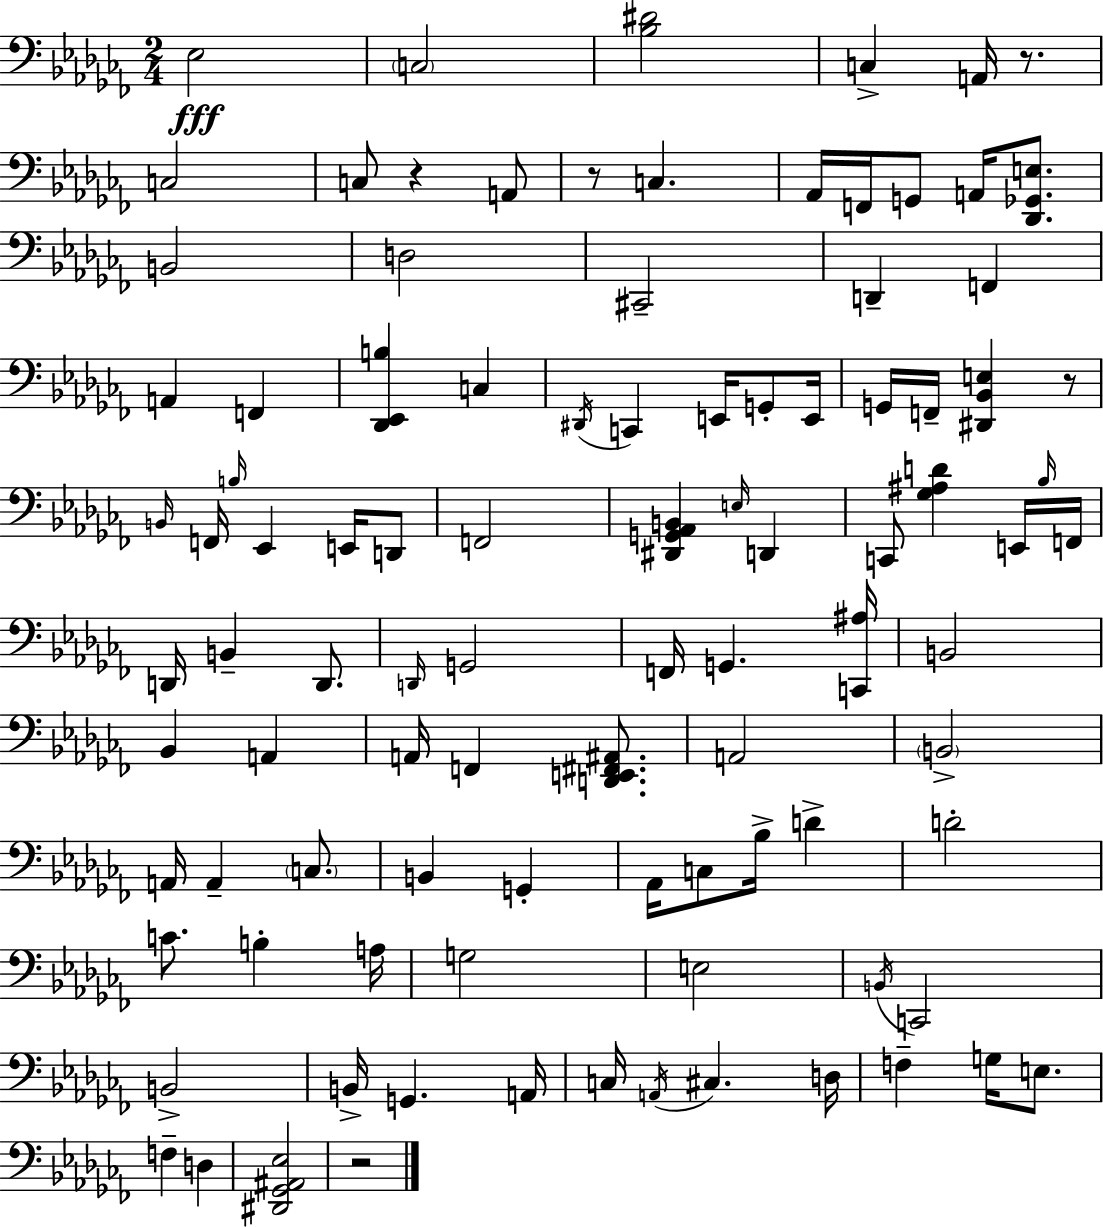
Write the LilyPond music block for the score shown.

{
  \clef bass
  \numericTimeSignature
  \time 2/4
  \key aes \minor
  ees2\fff | \parenthesize c2 | <bes dis'>2 | c4-> a,16 r8. | \break c2 | c8 r4 a,8 | r8 c4. | aes,16 f,16 g,8 a,16 <des, ges, e>8. | \break b,2 | d2 | cis,2-- | d,4-- f,4 | \break a,4 f,4 | <des, ees, b>4 c4 | \acciaccatura { dis,16 } c,4 e,16 g,8-. e,16 | g,16 f,16-- <dis, bes, e>4 r8 | \break \grace { b,16 } f,16 \grace { b16 } ees,4 e,16 d,8 | f,2 | <dis, g, aes, b,>4 \grace { e16 } d,4 | c,8 <ges ais d'>4 e,16 \grace { bes16 } f,16 | \break d,16 b,4-- d,8. | \grace { d,16 } g,2 | f,16 g,4. <c, ais>16 | b,2 | \break bes,4 a,4 | a,16 f,4 <d, e, fis, ais,>8. | a,2 | \parenthesize b,2-> | \break a,16 a,4-- \parenthesize c8. | b,4 g,4-. | aes,16 c8 bes16-> d'4-> | d'2-. | \break c'8. b4-. a16 | g2 | e2 | \acciaccatura { b,16 } c,2 | \break b,2-> | b,16-> g,4. a,16 | c16 \acciaccatura { a,16 } cis4. d16 | f4-- g16 e8. | \break f4-- d4 | <dis, ges, ais, ees>2 | r2 | \bar "|."
}